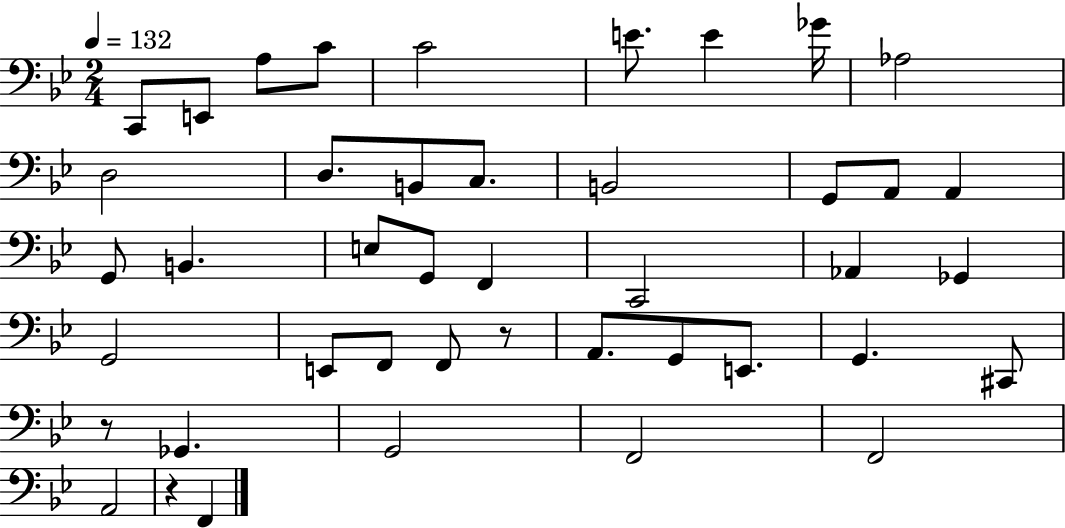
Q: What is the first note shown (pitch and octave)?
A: C2